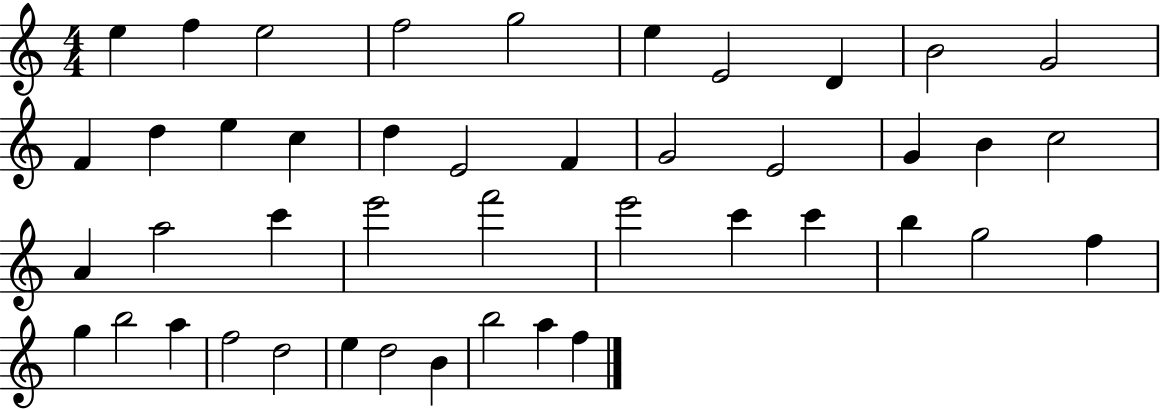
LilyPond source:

{
  \clef treble
  \numericTimeSignature
  \time 4/4
  \key c \major
  e''4 f''4 e''2 | f''2 g''2 | e''4 e'2 d'4 | b'2 g'2 | \break f'4 d''4 e''4 c''4 | d''4 e'2 f'4 | g'2 e'2 | g'4 b'4 c''2 | \break a'4 a''2 c'''4 | e'''2 f'''2 | e'''2 c'''4 c'''4 | b''4 g''2 f''4 | \break g''4 b''2 a''4 | f''2 d''2 | e''4 d''2 b'4 | b''2 a''4 f''4 | \break \bar "|."
}